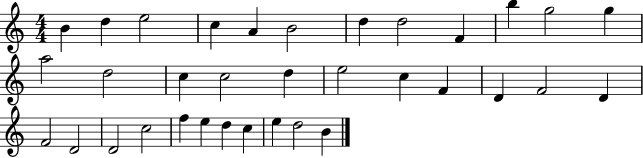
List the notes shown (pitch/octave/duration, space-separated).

B4/q D5/q E5/h C5/q A4/q B4/h D5/q D5/h F4/q B5/q G5/h G5/q A5/h D5/h C5/q C5/h D5/q E5/h C5/q F4/q D4/q F4/h D4/q F4/h D4/h D4/h C5/h F5/q E5/q D5/q C5/q E5/q D5/h B4/q